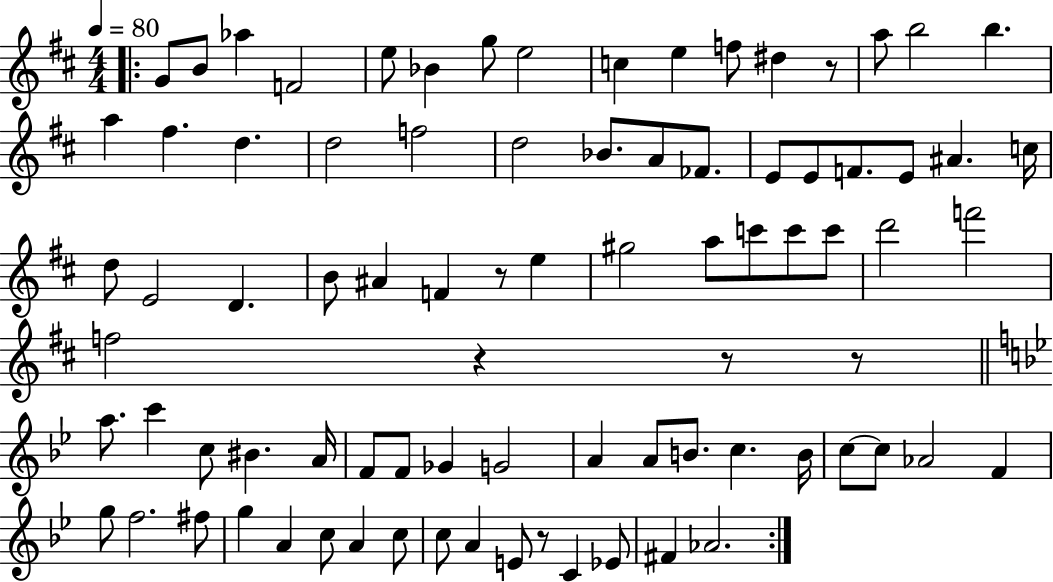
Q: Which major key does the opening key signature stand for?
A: D major